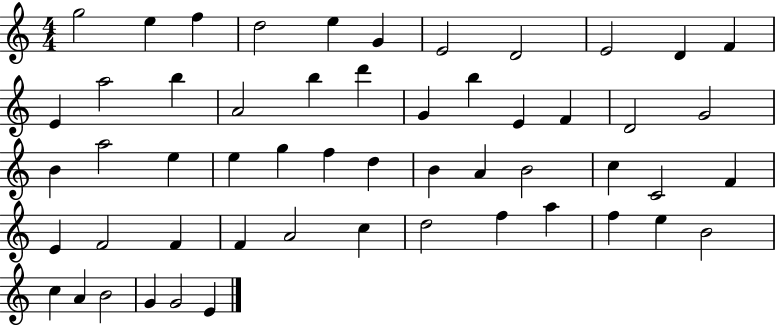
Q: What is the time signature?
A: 4/4